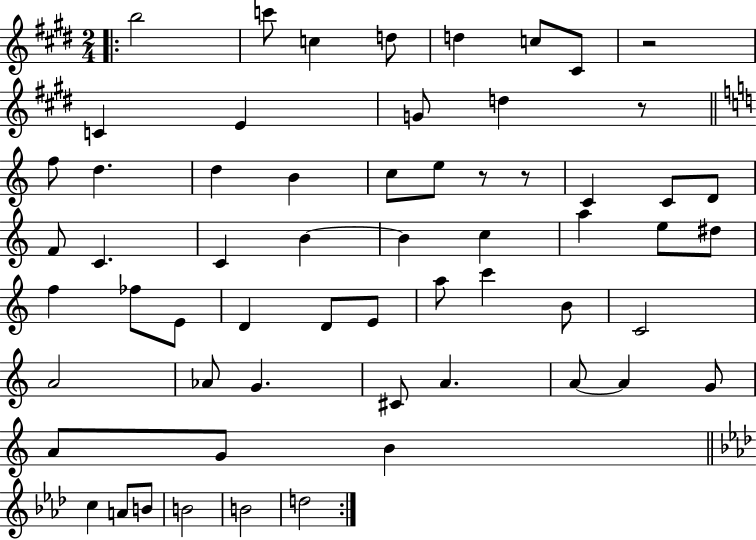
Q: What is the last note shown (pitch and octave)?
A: D5